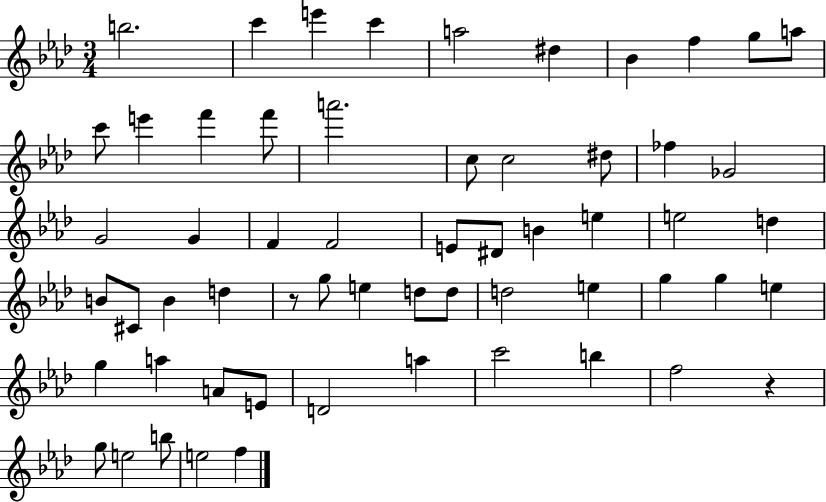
X:1
T:
M:3/4
L:1/8
K:Ab
=b6 | c'2 =e'2 c'2 | =a4 ^d2 | B2 f2 g =a |
c' =e'2 f'2 f' | =a'6 | c c4 ^d | _f2 _G4 |
G4 G2 | F2 F4 | =E ^D =B2 =e2 | =e4 =d2 |
=B ^C =B2 =d2 | z g =e2 =d =d | =d4 =e2 | g2 g2 =e2 |
g2 =a2 =A =E | =D4 =a2 | c'4 =b2 | f4 z2 |
g =e4 =b | =e4 f2 |]